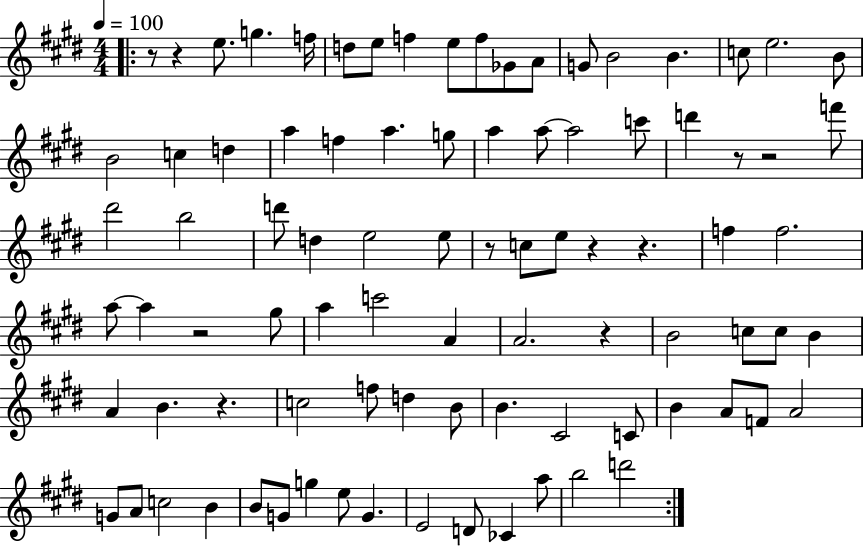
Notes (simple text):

R/e R/q E5/e. G5/q. F5/s D5/e E5/e F5/q E5/e F5/e Gb4/e A4/e G4/e B4/h B4/q. C5/e E5/h. B4/e B4/h C5/q D5/q A5/q F5/q A5/q. G5/e A5/q A5/e A5/h C6/e D6/q R/e R/h F6/e D#6/h B5/h D6/e D5/q E5/h E5/e R/e C5/e E5/e R/q R/q. F5/q F5/h. A5/e A5/q R/h G#5/e A5/q C6/h A4/q A4/h. R/q B4/h C5/e C5/e B4/q A4/q B4/q. R/q. C5/h F5/e D5/q B4/e B4/q. C#4/h C4/e B4/q A4/e F4/e A4/h G4/e A4/e C5/h B4/q B4/e G4/e G5/q E5/e G4/q. E4/h D4/e Cb4/q A5/e B5/h D6/h